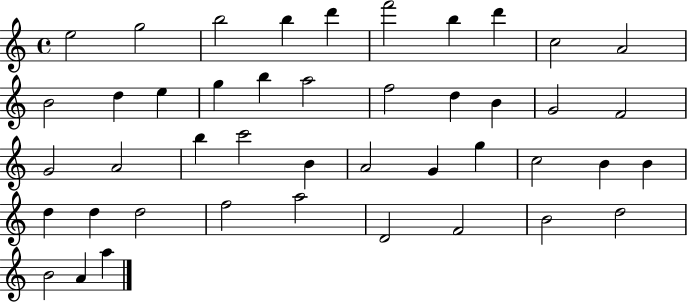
E5/h G5/h B5/h B5/q D6/q F6/h B5/q D6/q C5/h A4/h B4/h D5/q E5/q G5/q B5/q A5/h F5/h D5/q B4/q G4/h F4/h G4/h A4/h B5/q C6/h B4/q A4/h G4/q G5/q C5/h B4/q B4/q D5/q D5/q D5/h F5/h A5/h D4/h F4/h B4/h D5/h B4/h A4/q A5/q